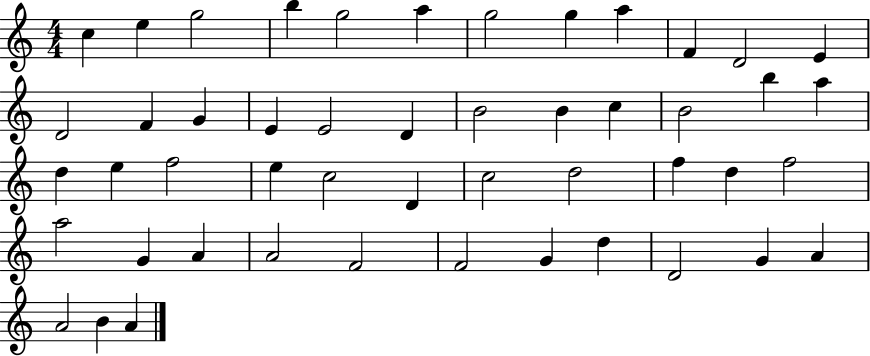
C5/q E5/q G5/h B5/q G5/h A5/q G5/h G5/q A5/q F4/q D4/h E4/q D4/h F4/q G4/q E4/q E4/h D4/q B4/h B4/q C5/q B4/h B5/q A5/q D5/q E5/q F5/h E5/q C5/h D4/q C5/h D5/h F5/q D5/q F5/h A5/h G4/q A4/q A4/h F4/h F4/h G4/q D5/q D4/h G4/q A4/q A4/h B4/q A4/q